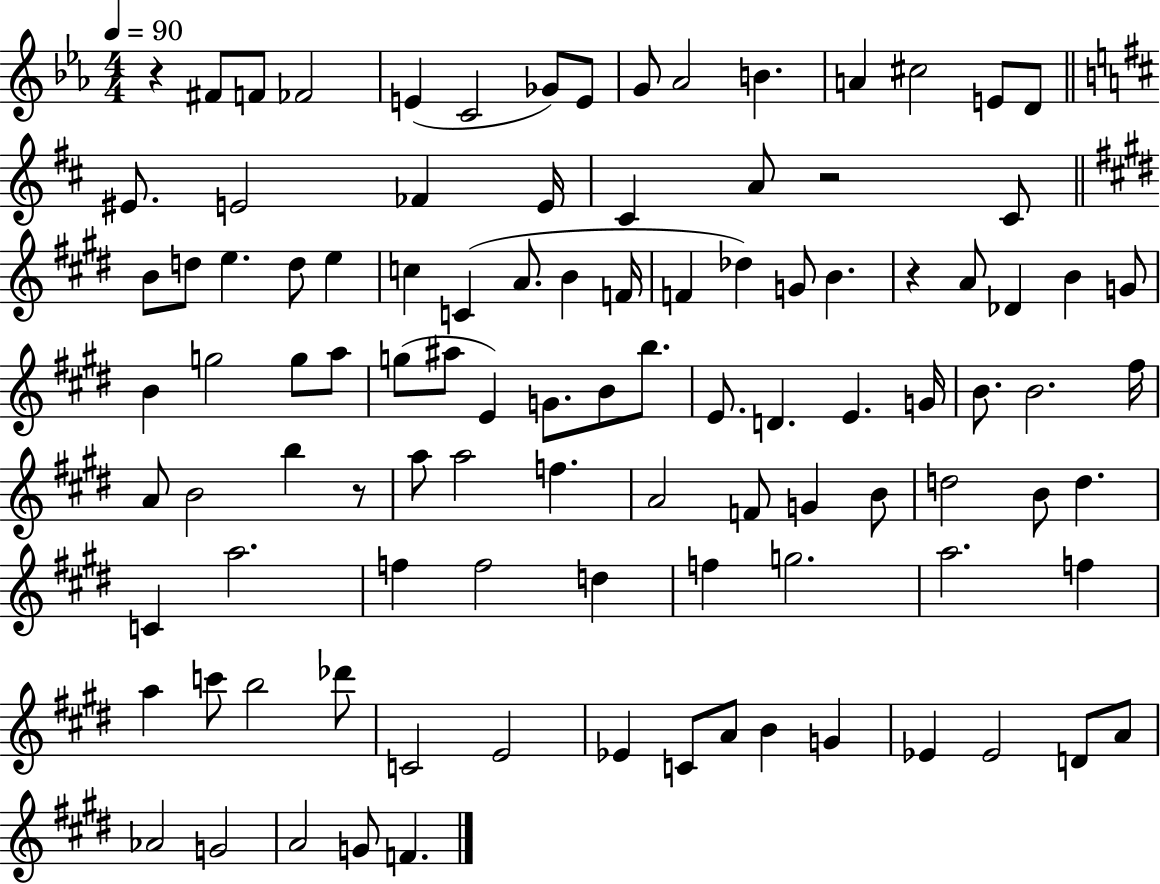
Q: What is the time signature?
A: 4/4